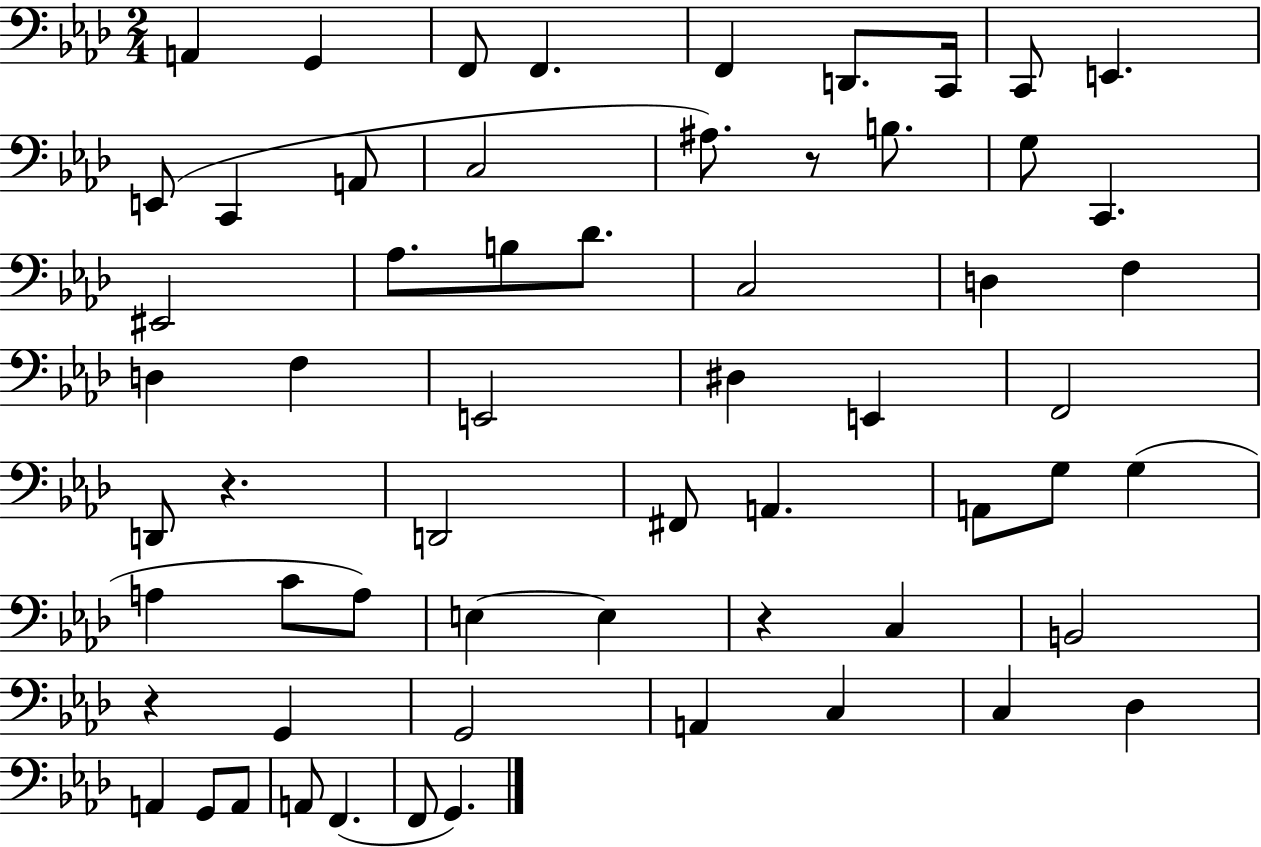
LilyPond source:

{
  \clef bass
  \numericTimeSignature
  \time 2/4
  \key aes \major
  a,4 g,4 | f,8 f,4. | f,4 d,8. c,16 | c,8 e,4. | \break e,8( c,4 a,8 | c2 | ais8.) r8 b8. | g8 c,4. | \break eis,2 | aes8. b8 des'8. | c2 | d4 f4 | \break d4 f4 | e,2 | dis4 e,4 | f,2 | \break d,8 r4. | d,2 | fis,8 a,4. | a,8 g8 g4( | \break a4 c'8 a8) | e4~ e4 | r4 c4 | b,2 | \break r4 g,4 | g,2 | a,4 c4 | c4 des4 | \break a,4 g,8 a,8 | a,8 f,4.( | f,8 g,4.) | \bar "|."
}